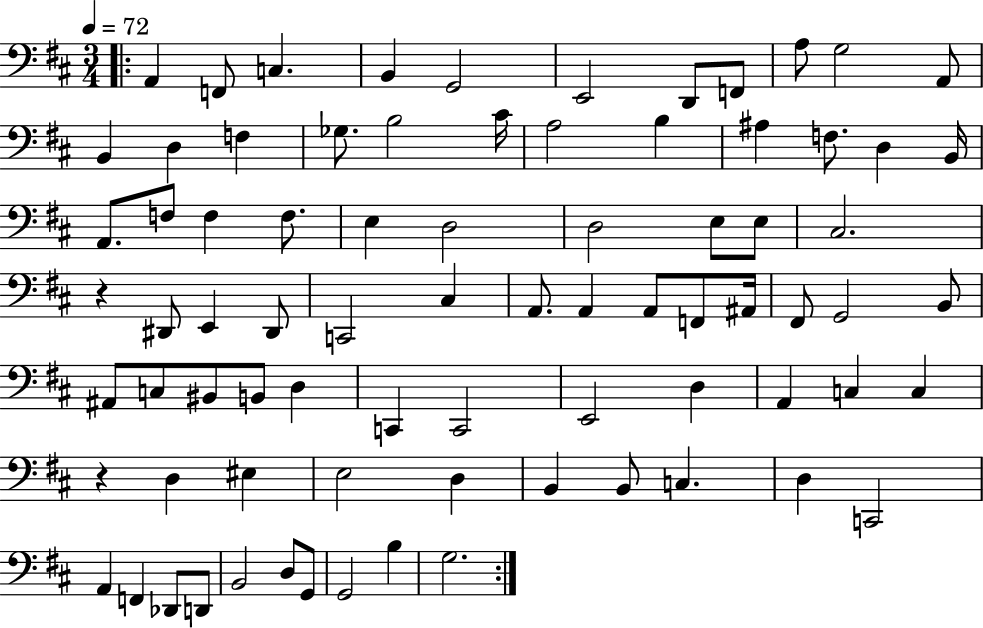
{
  \clef bass
  \numericTimeSignature
  \time 3/4
  \key d \major
  \tempo 4 = 72
  \repeat volta 2 { \bar ".|:" a,4 f,8 c4. | b,4 g,2 | e,2 d,8 f,8 | a8 g2 a,8 | \break b,4 d4 f4 | ges8. b2 cis'16 | a2 b4 | ais4 f8. d4 b,16 | \break a,8. f8 f4 f8. | e4 d2 | d2 e8 e8 | cis2. | \break r4 dis,8 e,4 dis,8 | c,2 cis4 | a,8. a,4 a,8 f,8 ais,16 | fis,8 g,2 b,8 | \break ais,8 c8 bis,8 b,8 d4 | c,4 c,2 | e,2 d4 | a,4 c4 c4 | \break r4 d4 eis4 | e2 d4 | b,4 b,8 c4. | d4 c,2 | \break a,4 f,4 des,8 d,8 | b,2 d8 g,8 | g,2 b4 | g2. | \break }
}